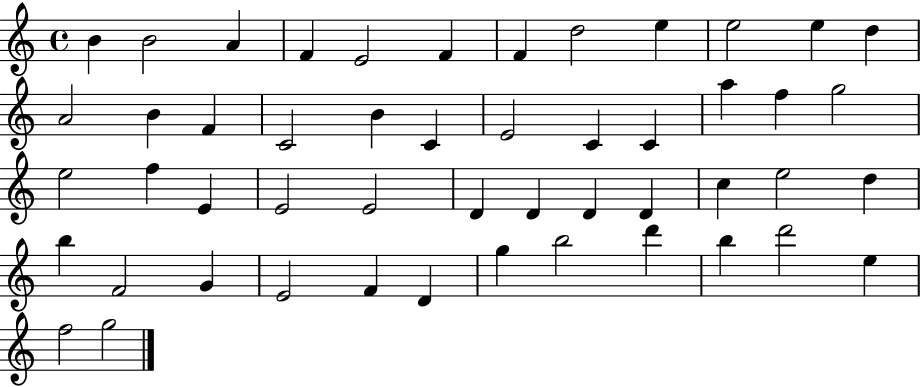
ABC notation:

X:1
T:
M:C
L:1/8
K:C
B2 B4 A2 | F2 E4 F2 | F2 d4 e2 | e4 e2 d2 |
A4 B2 F2 | C4 B2 C2 | E4 C2 C2 | a2 f2 g4 |
e4 f2 E2 | E4 E4 | D2 D2 D2 D2 | c2 e4 d2 |
b2 F4 G2 | E4 F2 D2 | g2 b4 d'2 | b2 d'4 e2 |
f4 g4 |]